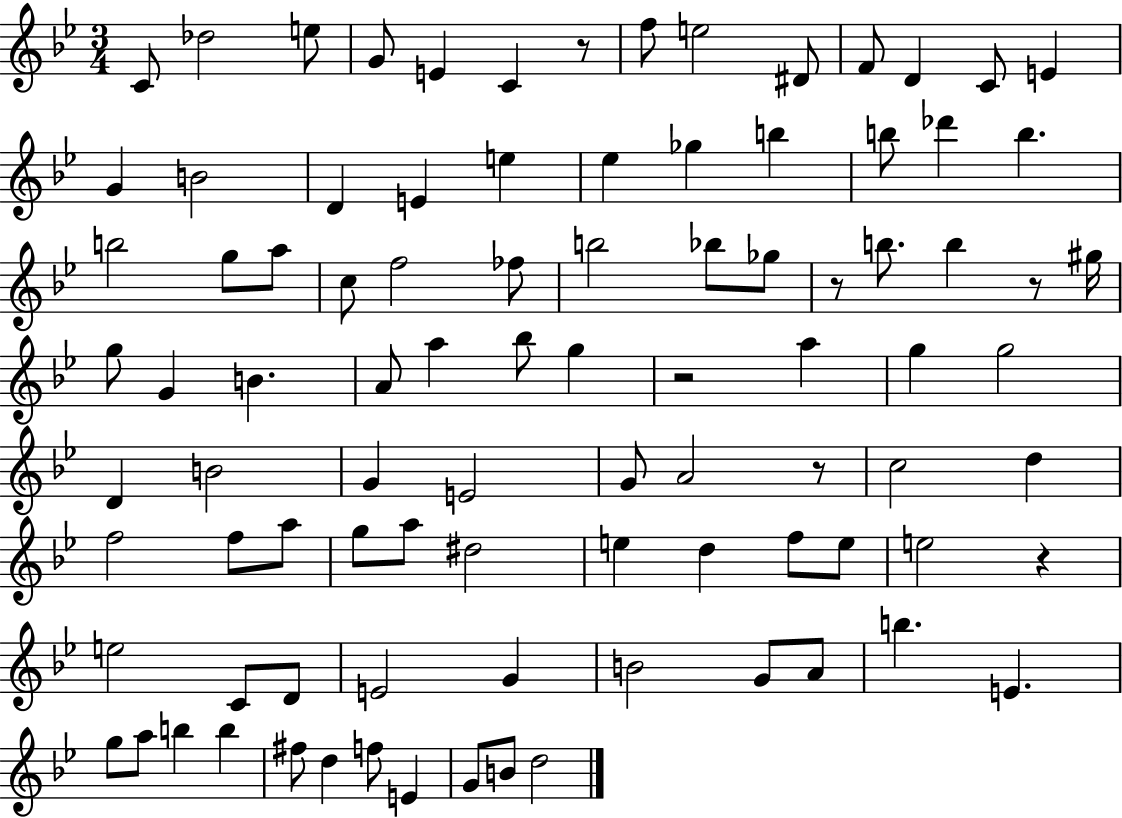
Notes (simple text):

C4/e Db5/h E5/e G4/e E4/q C4/q R/e F5/e E5/h D#4/e F4/e D4/q C4/e E4/q G4/q B4/h D4/q E4/q E5/q Eb5/q Gb5/q B5/q B5/e Db6/q B5/q. B5/h G5/e A5/e C5/e F5/h Fb5/e B5/h Bb5/e Gb5/e R/e B5/e. B5/q R/e G#5/s G5/e G4/q B4/q. A4/e A5/q Bb5/e G5/q R/h A5/q G5/q G5/h D4/q B4/h G4/q E4/h G4/e A4/h R/e C5/h D5/q F5/h F5/e A5/e G5/e A5/e D#5/h E5/q D5/q F5/e E5/e E5/h R/q E5/h C4/e D4/e E4/h G4/q B4/h G4/e A4/e B5/q. E4/q. G5/e A5/e B5/q B5/q F#5/e D5/q F5/e E4/q G4/e B4/e D5/h